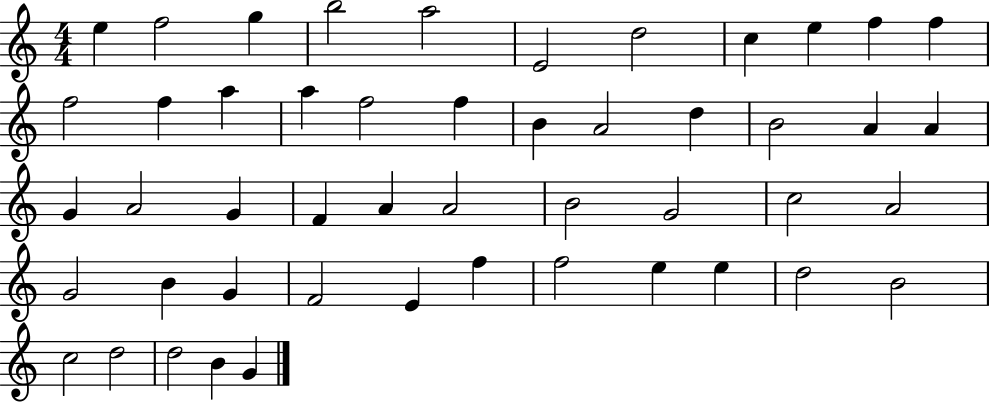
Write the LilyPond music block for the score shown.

{
  \clef treble
  \numericTimeSignature
  \time 4/4
  \key c \major
  e''4 f''2 g''4 | b''2 a''2 | e'2 d''2 | c''4 e''4 f''4 f''4 | \break f''2 f''4 a''4 | a''4 f''2 f''4 | b'4 a'2 d''4 | b'2 a'4 a'4 | \break g'4 a'2 g'4 | f'4 a'4 a'2 | b'2 g'2 | c''2 a'2 | \break g'2 b'4 g'4 | f'2 e'4 f''4 | f''2 e''4 e''4 | d''2 b'2 | \break c''2 d''2 | d''2 b'4 g'4 | \bar "|."
}